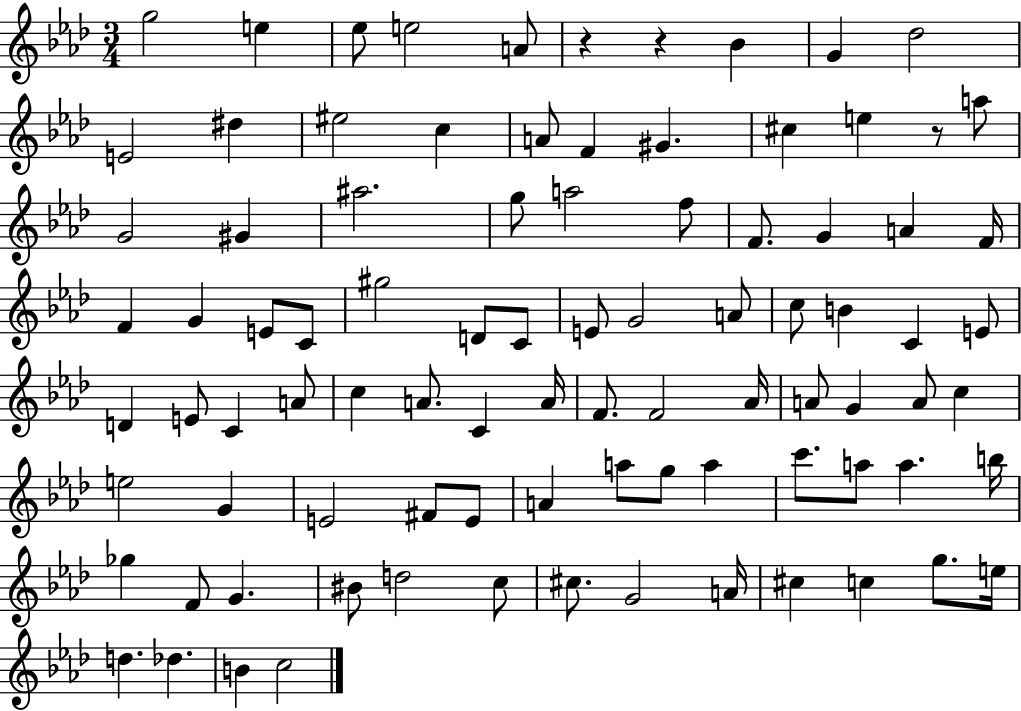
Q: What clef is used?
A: treble